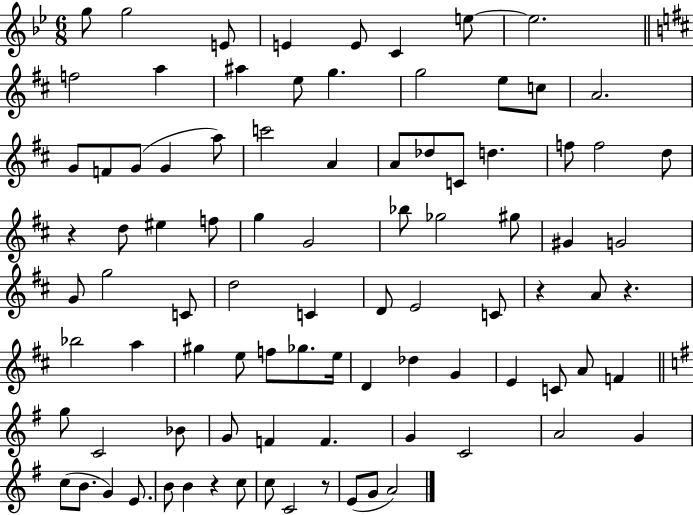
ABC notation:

X:1
T:
M:6/8
L:1/8
K:Bb
g g4 =E | =E2 =E C2 =e- | =e6 ||
K:Bm
=f4 a2 | ^a2 e g3 | g4 e =c | A6 |
G =F (G G2 a) | =c'4 A2 | A _d =C =d3 | =f =f4 d |
z2 d ^e2 =f | g2 G4 | _b _g4 ^g | ^G2 =G4 |
G g4 =C | d4 =C2 | D E4 =C | z2 A z3 |
_b4 a2 | ^g2 e =f _g3/2 e/2 | D2 _d2 G2 | E2 =C A =F2 ||
K:G
g C4 _B | G =F2 =F3 | G2 C4 | A4 G2 |
(c B3/2 G2) E3/2 | B B2 z2 c | c C4 z | (E G A4) |]